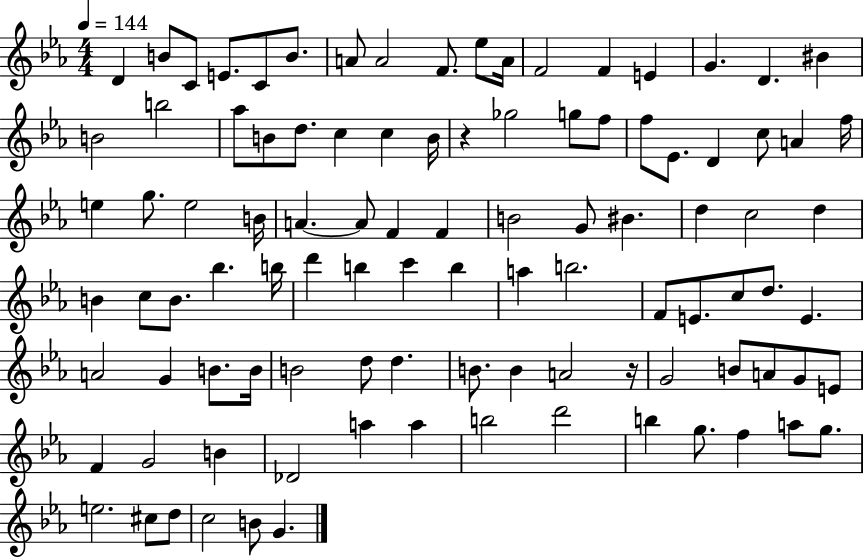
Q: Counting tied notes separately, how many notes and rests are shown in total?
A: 100